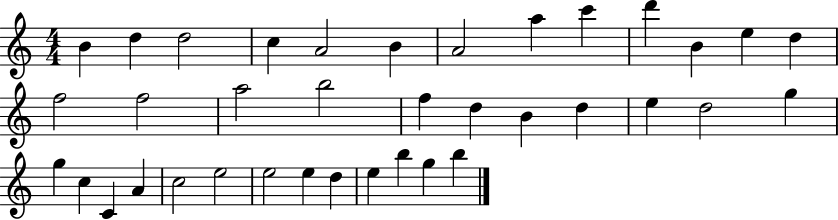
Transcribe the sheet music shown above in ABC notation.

X:1
T:
M:4/4
L:1/8
K:C
B2 d2 d4 | c2 A4 B2 | A4 a2 c'2 | d'2 B2 e2 d2 |
f4 f4 | a4 b4 | f2 d2 B2 d2 | e2 d4 g2 |
g2 c2 C2 A2 | c4 e4 | e4 e2 d2 | e2 b2 g2 b2 |]